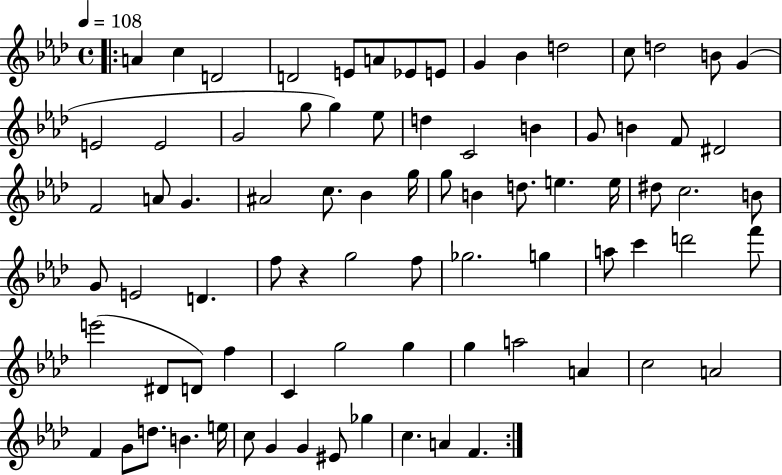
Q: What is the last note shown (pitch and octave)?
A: F4